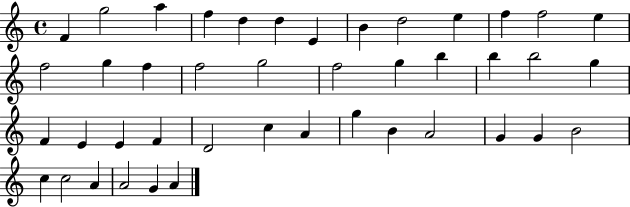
{
  \clef treble
  \time 4/4
  \defaultTimeSignature
  \key c \major
  f'4 g''2 a''4 | f''4 d''4 d''4 e'4 | b'4 d''2 e''4 | f''4 f''2 e''4 | \break f''2 g''4 f''4 | f''2 g''2 | f''2 g''4 b''4 | b''4 b''2 g''4 | \break f'4 e'4 e'4 f'4 | d'2 c''4 a'4 | g''4 b'4 a'2 | g'4 g'4 b'2 | \break c''4 c''2 a'4 | a'2 g'4 a'4 | \bar "|."
}